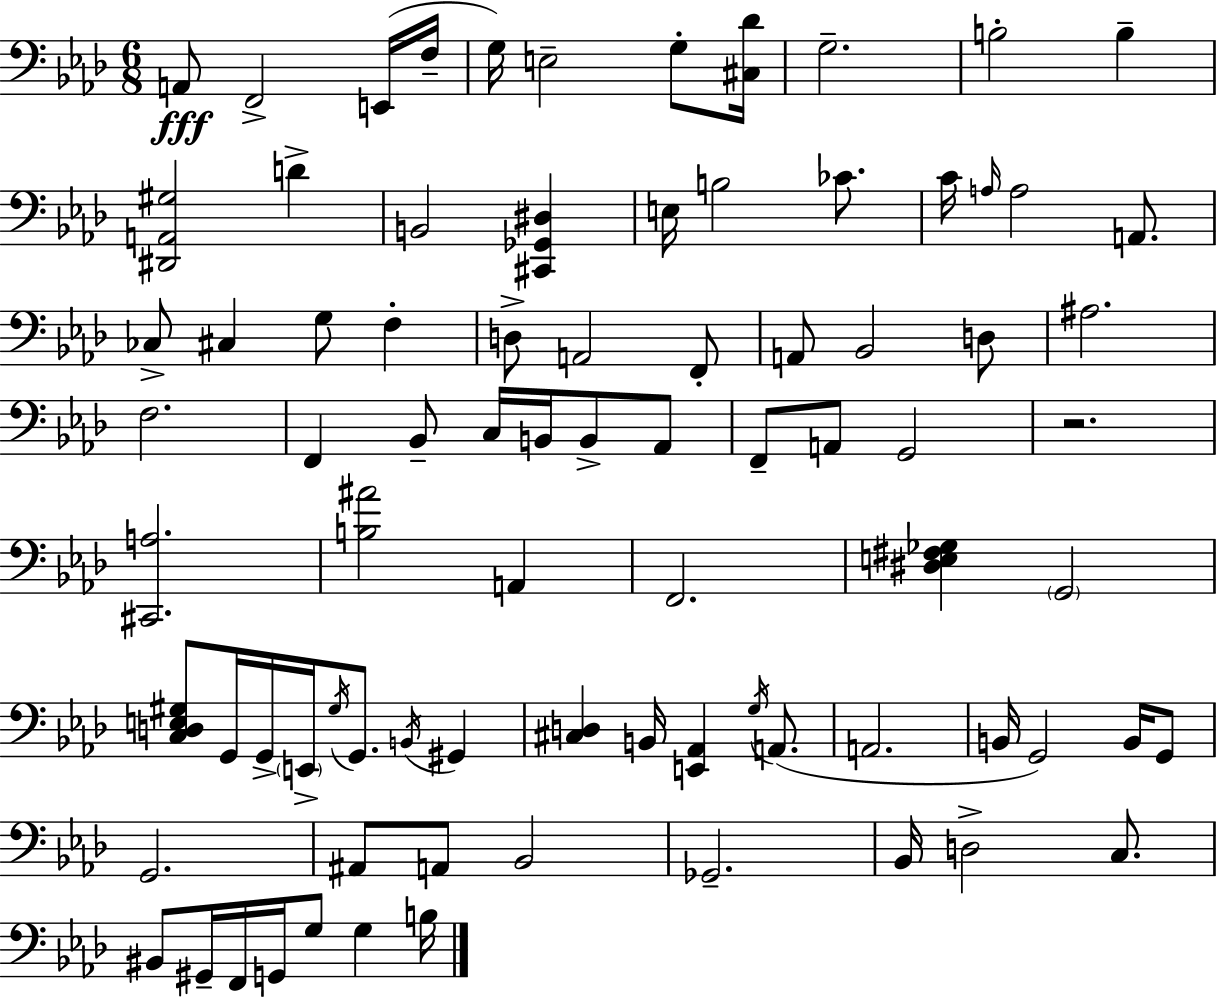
{
  \clef bass
  \numericTimeSignature
  \time 6/8
  \key f \minor
  a,8\fff f,2-> e,16( f16-- | g16) e2-- g8-. <cis des'>16 | g2.-- | b2-. b4-- | \break <dis, a, gis>2 d'4-> | b,2 <cis, ges, dis>4 | e16 b2 ces'8. | c'16 \grace { a16 } a2 a,8. | \break ces8-> cis4 g8 f4-. | d8-> a,2 f,8-. | a,8 bes,2 d8 | ais2. | \break f2. | f,4 bes,8-- c16 b,16 b,8-> aes,8 | f,8-- a,8 g,2 | r2. | \break <cis, a>2. | <b ais'>2 a,4 | f,2. | <dis e fis ges>4 \parenthesize g,2 | \break <c d e gis>8 g,16 g,16-> \parenthesize e,16-> \acciaccatura { gis16 } g,8. \acciaccatura { b,16 } gis,4 | <cis d>4 b,16 <e, aes,>4 \acciaccatura { g16 } a,8.( | a,2. | b,16 g,2) b,16 g,8 | \break g,2. | ais,8 a,8 bes,2 | ges,2.-- | bes,16 d2-> c8. | \break bis,8 gis,16-- f,16 g,16 g8 g4 b16 | \bar "|."
}